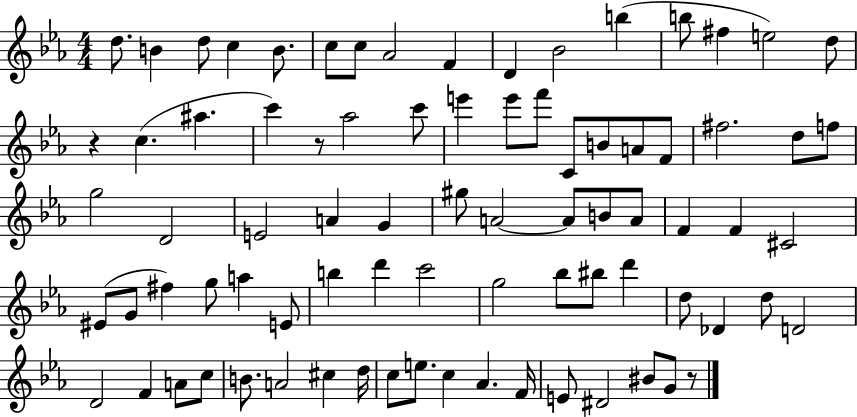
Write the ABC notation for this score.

X:1
T:
M:4/4
L:1/8
K:Eb
d3/2 =B2 d c2 =B3/2 | c c A4 F2 | D2 B4 (=b2 | =b ^f2 =e4) d |
z2 (c3 ^a3 | c'2) z a4 c' | =e'2 =e' f' C =B =A F | ^f6 d =f |
g4 D4 | =E4 =A2 G2 | ^g =A4- =A =B =A | F2 F2 ^C4 |
(^E G ^f2) g =a2 =E | =b2 d'2 c'4 | g4 b ^b d'2 | d _D2 =d =D4 |
D4 F2 =A c | =B3/2 =A4 ^c2 d/2 | c =e3/2 c2 A3 F/2 | =E ^D4 ^B G z |]